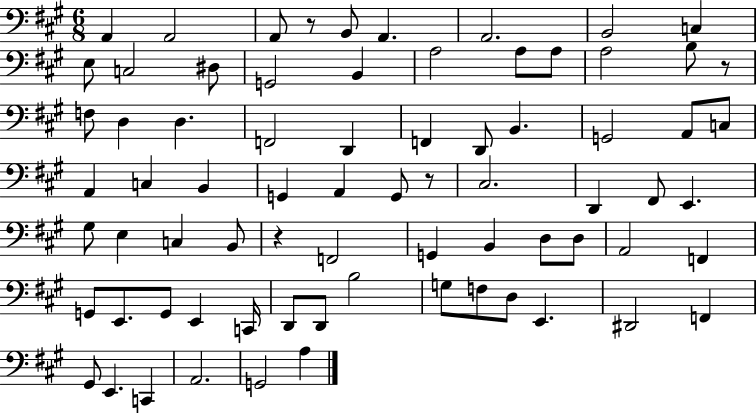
{
  \clef bass
  \numericTimeSignature
  \time 6/8
  \key a \major
  a,4 a,2 | a,8 r8 b,8 a,4. | a,2. | b,2 c4 | \break e8 c2 dis8 | g,2 b,4 | a2 a8 a8 | a2 b8 r8 | \break f8 d4 d4. | f,2 d,4 | f,4 d,8 b,4. | g,2 a,8 c8 | \break a,4 c4 b,4 | g,4 a,4 g,8 r8 | cis2. | d,4 fis,8 e,4. | \break gis8 e4 c4 b,8 | r4 f,2 | g,4 b,4 d8 d8 | a,2 f,4 | \break g,8 e,8. g,8 e,4 c,16 | d,8 d,8 b2 | g8 f8 d8 e,4. | dis,2 f,4 | \break gis,8 e,4. c,4 | a,2. | g,2 a4 | \bar "|."
}